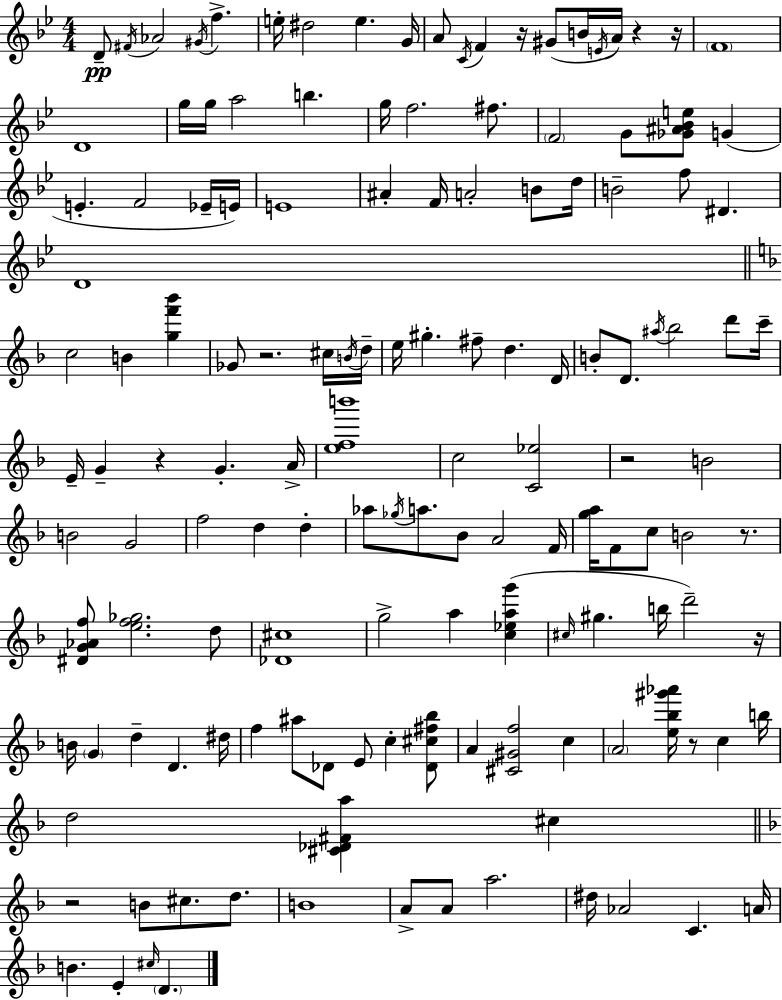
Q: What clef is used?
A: treble